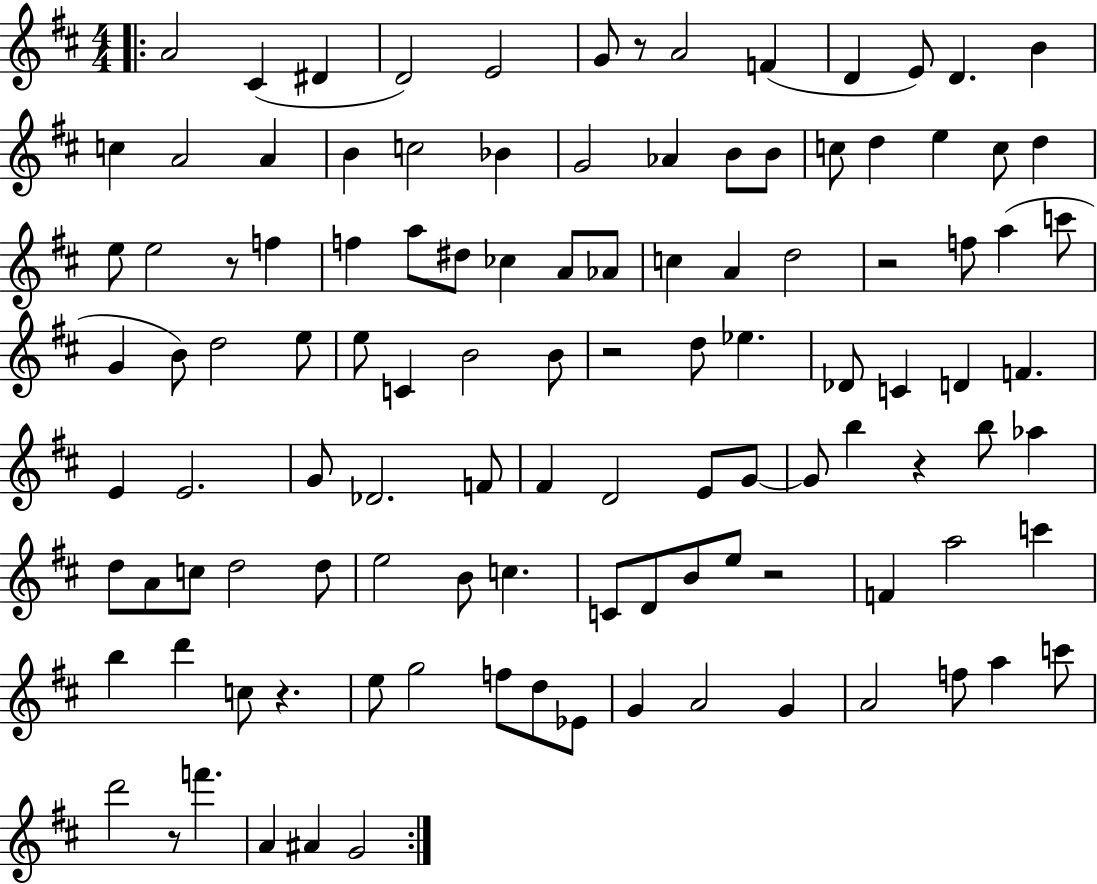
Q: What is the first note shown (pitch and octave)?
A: A4